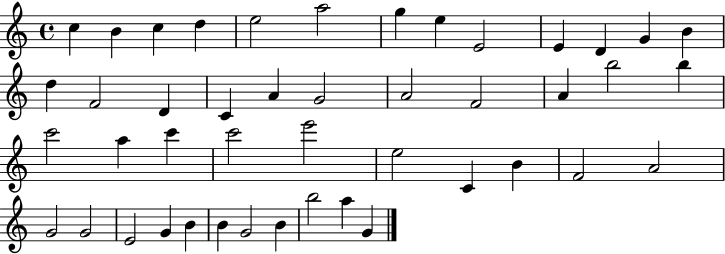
X:1
T:
M:C
L:1/8
K:C
c2 B2 c2 d2 | e4 a4 | g2 e2 E4 | E2 D2 G2 B2 |
d2 F4 D2 | C2 A2 G4 | A4 F4 | A2 b4 b2 |
c'4 a2 c'2 | c'4 e'4 | e4 C2 B2 | F4 A4 |
G4 G4 | E4 G2 B2 | B2 G4 B2 | b4 a2 G2 |]